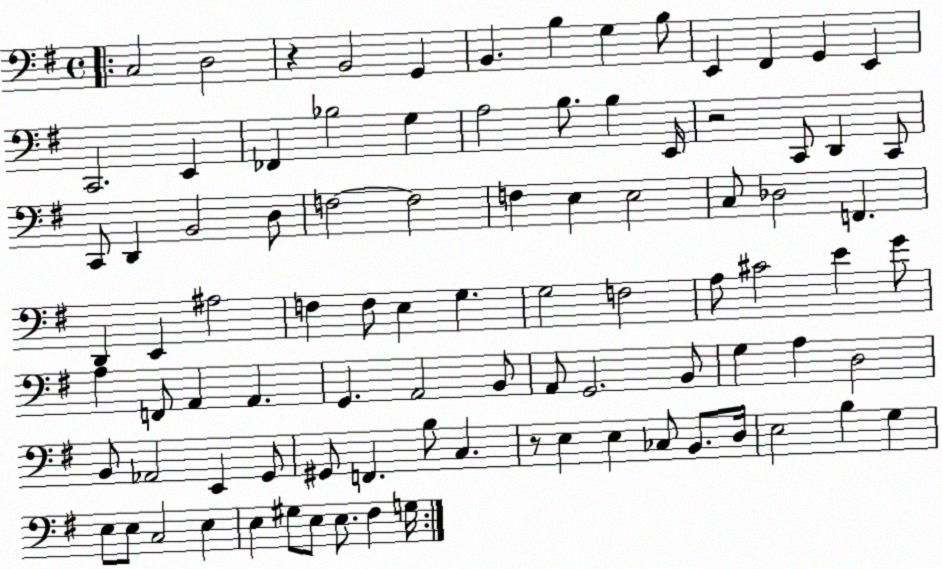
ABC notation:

X:1
T:
M:C
L:1/8
K:G clef=bass
|: C,4 D,4 | z2 B,,4 G,,2 | B,,3 B,2 G,2 B, | E,,2 F,,2 G,,2 E,,2 |
C,,6 E,,2 | _F,,2 _B,4 G,2 | A,4 B,3/2 B,2 E,,/2 | z4 C,, D,,2 C,, |
C,, D,,2 B,,4 D, | =F,4- =F,4 | =F,2 E,2 E,4 | C, _D,4 =F,,3 |
D,,2 E,,2 ^A,4 | =F,2 =F, E,2 G,3 | G,4 =F,4 | A, ^C4 E2 G |
A,2 =F,, A,,2 A,,3 | G,,3 A,,4 B,, | A,, G,,6 B,, | G,2 A,2 D,4 |
B,, _A,,4 E,,2 G,, | ^G,, =F,,3 B, C,3 | z E,2 E,2 _C, B,,3/2 D,/2 | E,4 B,2 G,2 |
E, E, C,4 E,2 | E,2 ^G, E, E,3/2 F,2 =G,/2 :|